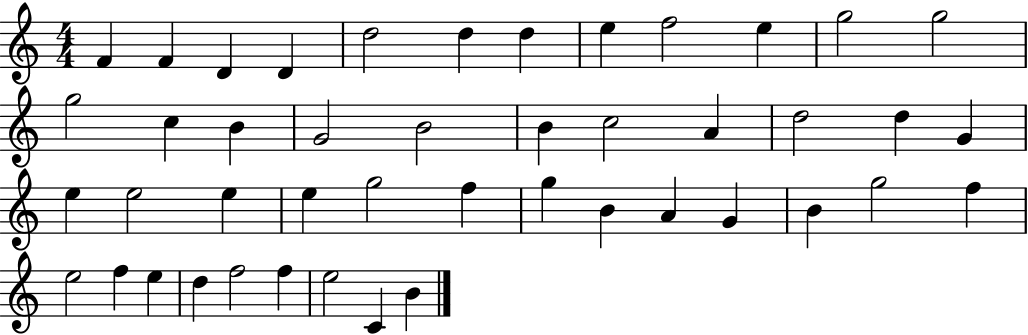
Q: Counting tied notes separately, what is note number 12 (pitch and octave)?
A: G5